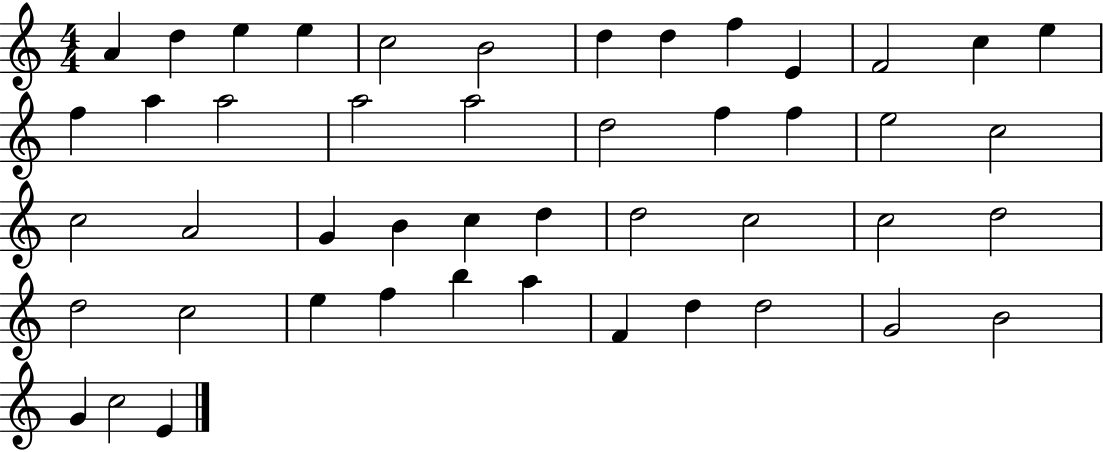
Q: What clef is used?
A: treble